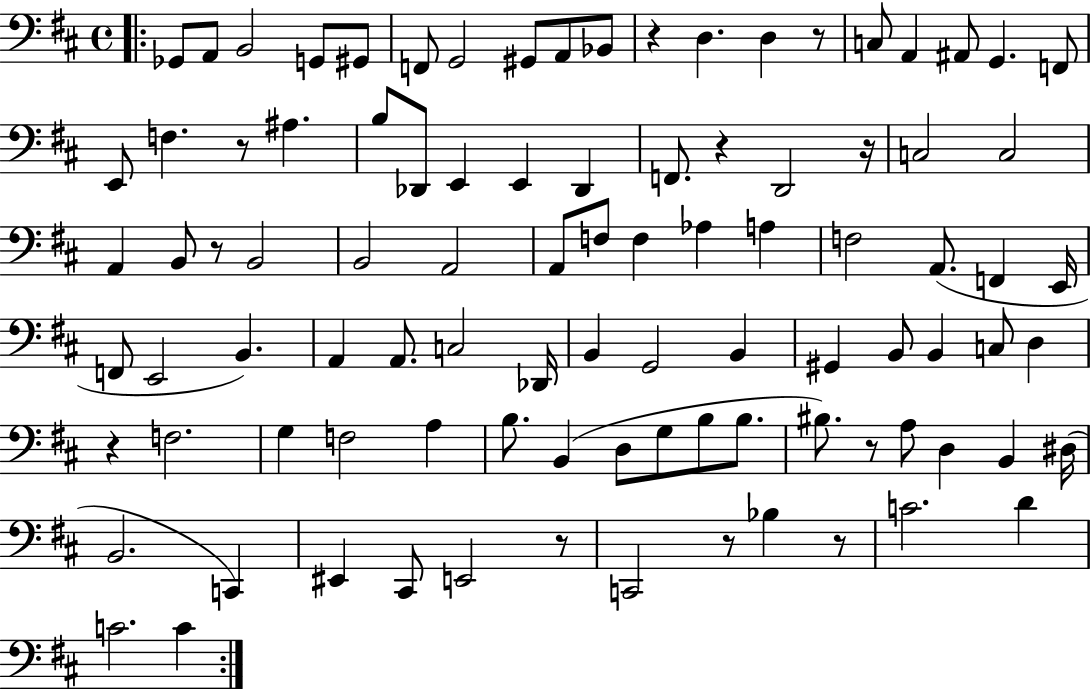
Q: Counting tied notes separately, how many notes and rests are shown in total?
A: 95